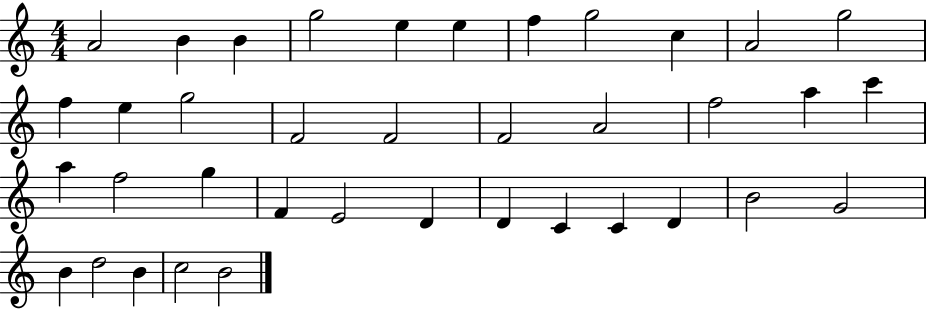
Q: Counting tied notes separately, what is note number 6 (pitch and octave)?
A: E5